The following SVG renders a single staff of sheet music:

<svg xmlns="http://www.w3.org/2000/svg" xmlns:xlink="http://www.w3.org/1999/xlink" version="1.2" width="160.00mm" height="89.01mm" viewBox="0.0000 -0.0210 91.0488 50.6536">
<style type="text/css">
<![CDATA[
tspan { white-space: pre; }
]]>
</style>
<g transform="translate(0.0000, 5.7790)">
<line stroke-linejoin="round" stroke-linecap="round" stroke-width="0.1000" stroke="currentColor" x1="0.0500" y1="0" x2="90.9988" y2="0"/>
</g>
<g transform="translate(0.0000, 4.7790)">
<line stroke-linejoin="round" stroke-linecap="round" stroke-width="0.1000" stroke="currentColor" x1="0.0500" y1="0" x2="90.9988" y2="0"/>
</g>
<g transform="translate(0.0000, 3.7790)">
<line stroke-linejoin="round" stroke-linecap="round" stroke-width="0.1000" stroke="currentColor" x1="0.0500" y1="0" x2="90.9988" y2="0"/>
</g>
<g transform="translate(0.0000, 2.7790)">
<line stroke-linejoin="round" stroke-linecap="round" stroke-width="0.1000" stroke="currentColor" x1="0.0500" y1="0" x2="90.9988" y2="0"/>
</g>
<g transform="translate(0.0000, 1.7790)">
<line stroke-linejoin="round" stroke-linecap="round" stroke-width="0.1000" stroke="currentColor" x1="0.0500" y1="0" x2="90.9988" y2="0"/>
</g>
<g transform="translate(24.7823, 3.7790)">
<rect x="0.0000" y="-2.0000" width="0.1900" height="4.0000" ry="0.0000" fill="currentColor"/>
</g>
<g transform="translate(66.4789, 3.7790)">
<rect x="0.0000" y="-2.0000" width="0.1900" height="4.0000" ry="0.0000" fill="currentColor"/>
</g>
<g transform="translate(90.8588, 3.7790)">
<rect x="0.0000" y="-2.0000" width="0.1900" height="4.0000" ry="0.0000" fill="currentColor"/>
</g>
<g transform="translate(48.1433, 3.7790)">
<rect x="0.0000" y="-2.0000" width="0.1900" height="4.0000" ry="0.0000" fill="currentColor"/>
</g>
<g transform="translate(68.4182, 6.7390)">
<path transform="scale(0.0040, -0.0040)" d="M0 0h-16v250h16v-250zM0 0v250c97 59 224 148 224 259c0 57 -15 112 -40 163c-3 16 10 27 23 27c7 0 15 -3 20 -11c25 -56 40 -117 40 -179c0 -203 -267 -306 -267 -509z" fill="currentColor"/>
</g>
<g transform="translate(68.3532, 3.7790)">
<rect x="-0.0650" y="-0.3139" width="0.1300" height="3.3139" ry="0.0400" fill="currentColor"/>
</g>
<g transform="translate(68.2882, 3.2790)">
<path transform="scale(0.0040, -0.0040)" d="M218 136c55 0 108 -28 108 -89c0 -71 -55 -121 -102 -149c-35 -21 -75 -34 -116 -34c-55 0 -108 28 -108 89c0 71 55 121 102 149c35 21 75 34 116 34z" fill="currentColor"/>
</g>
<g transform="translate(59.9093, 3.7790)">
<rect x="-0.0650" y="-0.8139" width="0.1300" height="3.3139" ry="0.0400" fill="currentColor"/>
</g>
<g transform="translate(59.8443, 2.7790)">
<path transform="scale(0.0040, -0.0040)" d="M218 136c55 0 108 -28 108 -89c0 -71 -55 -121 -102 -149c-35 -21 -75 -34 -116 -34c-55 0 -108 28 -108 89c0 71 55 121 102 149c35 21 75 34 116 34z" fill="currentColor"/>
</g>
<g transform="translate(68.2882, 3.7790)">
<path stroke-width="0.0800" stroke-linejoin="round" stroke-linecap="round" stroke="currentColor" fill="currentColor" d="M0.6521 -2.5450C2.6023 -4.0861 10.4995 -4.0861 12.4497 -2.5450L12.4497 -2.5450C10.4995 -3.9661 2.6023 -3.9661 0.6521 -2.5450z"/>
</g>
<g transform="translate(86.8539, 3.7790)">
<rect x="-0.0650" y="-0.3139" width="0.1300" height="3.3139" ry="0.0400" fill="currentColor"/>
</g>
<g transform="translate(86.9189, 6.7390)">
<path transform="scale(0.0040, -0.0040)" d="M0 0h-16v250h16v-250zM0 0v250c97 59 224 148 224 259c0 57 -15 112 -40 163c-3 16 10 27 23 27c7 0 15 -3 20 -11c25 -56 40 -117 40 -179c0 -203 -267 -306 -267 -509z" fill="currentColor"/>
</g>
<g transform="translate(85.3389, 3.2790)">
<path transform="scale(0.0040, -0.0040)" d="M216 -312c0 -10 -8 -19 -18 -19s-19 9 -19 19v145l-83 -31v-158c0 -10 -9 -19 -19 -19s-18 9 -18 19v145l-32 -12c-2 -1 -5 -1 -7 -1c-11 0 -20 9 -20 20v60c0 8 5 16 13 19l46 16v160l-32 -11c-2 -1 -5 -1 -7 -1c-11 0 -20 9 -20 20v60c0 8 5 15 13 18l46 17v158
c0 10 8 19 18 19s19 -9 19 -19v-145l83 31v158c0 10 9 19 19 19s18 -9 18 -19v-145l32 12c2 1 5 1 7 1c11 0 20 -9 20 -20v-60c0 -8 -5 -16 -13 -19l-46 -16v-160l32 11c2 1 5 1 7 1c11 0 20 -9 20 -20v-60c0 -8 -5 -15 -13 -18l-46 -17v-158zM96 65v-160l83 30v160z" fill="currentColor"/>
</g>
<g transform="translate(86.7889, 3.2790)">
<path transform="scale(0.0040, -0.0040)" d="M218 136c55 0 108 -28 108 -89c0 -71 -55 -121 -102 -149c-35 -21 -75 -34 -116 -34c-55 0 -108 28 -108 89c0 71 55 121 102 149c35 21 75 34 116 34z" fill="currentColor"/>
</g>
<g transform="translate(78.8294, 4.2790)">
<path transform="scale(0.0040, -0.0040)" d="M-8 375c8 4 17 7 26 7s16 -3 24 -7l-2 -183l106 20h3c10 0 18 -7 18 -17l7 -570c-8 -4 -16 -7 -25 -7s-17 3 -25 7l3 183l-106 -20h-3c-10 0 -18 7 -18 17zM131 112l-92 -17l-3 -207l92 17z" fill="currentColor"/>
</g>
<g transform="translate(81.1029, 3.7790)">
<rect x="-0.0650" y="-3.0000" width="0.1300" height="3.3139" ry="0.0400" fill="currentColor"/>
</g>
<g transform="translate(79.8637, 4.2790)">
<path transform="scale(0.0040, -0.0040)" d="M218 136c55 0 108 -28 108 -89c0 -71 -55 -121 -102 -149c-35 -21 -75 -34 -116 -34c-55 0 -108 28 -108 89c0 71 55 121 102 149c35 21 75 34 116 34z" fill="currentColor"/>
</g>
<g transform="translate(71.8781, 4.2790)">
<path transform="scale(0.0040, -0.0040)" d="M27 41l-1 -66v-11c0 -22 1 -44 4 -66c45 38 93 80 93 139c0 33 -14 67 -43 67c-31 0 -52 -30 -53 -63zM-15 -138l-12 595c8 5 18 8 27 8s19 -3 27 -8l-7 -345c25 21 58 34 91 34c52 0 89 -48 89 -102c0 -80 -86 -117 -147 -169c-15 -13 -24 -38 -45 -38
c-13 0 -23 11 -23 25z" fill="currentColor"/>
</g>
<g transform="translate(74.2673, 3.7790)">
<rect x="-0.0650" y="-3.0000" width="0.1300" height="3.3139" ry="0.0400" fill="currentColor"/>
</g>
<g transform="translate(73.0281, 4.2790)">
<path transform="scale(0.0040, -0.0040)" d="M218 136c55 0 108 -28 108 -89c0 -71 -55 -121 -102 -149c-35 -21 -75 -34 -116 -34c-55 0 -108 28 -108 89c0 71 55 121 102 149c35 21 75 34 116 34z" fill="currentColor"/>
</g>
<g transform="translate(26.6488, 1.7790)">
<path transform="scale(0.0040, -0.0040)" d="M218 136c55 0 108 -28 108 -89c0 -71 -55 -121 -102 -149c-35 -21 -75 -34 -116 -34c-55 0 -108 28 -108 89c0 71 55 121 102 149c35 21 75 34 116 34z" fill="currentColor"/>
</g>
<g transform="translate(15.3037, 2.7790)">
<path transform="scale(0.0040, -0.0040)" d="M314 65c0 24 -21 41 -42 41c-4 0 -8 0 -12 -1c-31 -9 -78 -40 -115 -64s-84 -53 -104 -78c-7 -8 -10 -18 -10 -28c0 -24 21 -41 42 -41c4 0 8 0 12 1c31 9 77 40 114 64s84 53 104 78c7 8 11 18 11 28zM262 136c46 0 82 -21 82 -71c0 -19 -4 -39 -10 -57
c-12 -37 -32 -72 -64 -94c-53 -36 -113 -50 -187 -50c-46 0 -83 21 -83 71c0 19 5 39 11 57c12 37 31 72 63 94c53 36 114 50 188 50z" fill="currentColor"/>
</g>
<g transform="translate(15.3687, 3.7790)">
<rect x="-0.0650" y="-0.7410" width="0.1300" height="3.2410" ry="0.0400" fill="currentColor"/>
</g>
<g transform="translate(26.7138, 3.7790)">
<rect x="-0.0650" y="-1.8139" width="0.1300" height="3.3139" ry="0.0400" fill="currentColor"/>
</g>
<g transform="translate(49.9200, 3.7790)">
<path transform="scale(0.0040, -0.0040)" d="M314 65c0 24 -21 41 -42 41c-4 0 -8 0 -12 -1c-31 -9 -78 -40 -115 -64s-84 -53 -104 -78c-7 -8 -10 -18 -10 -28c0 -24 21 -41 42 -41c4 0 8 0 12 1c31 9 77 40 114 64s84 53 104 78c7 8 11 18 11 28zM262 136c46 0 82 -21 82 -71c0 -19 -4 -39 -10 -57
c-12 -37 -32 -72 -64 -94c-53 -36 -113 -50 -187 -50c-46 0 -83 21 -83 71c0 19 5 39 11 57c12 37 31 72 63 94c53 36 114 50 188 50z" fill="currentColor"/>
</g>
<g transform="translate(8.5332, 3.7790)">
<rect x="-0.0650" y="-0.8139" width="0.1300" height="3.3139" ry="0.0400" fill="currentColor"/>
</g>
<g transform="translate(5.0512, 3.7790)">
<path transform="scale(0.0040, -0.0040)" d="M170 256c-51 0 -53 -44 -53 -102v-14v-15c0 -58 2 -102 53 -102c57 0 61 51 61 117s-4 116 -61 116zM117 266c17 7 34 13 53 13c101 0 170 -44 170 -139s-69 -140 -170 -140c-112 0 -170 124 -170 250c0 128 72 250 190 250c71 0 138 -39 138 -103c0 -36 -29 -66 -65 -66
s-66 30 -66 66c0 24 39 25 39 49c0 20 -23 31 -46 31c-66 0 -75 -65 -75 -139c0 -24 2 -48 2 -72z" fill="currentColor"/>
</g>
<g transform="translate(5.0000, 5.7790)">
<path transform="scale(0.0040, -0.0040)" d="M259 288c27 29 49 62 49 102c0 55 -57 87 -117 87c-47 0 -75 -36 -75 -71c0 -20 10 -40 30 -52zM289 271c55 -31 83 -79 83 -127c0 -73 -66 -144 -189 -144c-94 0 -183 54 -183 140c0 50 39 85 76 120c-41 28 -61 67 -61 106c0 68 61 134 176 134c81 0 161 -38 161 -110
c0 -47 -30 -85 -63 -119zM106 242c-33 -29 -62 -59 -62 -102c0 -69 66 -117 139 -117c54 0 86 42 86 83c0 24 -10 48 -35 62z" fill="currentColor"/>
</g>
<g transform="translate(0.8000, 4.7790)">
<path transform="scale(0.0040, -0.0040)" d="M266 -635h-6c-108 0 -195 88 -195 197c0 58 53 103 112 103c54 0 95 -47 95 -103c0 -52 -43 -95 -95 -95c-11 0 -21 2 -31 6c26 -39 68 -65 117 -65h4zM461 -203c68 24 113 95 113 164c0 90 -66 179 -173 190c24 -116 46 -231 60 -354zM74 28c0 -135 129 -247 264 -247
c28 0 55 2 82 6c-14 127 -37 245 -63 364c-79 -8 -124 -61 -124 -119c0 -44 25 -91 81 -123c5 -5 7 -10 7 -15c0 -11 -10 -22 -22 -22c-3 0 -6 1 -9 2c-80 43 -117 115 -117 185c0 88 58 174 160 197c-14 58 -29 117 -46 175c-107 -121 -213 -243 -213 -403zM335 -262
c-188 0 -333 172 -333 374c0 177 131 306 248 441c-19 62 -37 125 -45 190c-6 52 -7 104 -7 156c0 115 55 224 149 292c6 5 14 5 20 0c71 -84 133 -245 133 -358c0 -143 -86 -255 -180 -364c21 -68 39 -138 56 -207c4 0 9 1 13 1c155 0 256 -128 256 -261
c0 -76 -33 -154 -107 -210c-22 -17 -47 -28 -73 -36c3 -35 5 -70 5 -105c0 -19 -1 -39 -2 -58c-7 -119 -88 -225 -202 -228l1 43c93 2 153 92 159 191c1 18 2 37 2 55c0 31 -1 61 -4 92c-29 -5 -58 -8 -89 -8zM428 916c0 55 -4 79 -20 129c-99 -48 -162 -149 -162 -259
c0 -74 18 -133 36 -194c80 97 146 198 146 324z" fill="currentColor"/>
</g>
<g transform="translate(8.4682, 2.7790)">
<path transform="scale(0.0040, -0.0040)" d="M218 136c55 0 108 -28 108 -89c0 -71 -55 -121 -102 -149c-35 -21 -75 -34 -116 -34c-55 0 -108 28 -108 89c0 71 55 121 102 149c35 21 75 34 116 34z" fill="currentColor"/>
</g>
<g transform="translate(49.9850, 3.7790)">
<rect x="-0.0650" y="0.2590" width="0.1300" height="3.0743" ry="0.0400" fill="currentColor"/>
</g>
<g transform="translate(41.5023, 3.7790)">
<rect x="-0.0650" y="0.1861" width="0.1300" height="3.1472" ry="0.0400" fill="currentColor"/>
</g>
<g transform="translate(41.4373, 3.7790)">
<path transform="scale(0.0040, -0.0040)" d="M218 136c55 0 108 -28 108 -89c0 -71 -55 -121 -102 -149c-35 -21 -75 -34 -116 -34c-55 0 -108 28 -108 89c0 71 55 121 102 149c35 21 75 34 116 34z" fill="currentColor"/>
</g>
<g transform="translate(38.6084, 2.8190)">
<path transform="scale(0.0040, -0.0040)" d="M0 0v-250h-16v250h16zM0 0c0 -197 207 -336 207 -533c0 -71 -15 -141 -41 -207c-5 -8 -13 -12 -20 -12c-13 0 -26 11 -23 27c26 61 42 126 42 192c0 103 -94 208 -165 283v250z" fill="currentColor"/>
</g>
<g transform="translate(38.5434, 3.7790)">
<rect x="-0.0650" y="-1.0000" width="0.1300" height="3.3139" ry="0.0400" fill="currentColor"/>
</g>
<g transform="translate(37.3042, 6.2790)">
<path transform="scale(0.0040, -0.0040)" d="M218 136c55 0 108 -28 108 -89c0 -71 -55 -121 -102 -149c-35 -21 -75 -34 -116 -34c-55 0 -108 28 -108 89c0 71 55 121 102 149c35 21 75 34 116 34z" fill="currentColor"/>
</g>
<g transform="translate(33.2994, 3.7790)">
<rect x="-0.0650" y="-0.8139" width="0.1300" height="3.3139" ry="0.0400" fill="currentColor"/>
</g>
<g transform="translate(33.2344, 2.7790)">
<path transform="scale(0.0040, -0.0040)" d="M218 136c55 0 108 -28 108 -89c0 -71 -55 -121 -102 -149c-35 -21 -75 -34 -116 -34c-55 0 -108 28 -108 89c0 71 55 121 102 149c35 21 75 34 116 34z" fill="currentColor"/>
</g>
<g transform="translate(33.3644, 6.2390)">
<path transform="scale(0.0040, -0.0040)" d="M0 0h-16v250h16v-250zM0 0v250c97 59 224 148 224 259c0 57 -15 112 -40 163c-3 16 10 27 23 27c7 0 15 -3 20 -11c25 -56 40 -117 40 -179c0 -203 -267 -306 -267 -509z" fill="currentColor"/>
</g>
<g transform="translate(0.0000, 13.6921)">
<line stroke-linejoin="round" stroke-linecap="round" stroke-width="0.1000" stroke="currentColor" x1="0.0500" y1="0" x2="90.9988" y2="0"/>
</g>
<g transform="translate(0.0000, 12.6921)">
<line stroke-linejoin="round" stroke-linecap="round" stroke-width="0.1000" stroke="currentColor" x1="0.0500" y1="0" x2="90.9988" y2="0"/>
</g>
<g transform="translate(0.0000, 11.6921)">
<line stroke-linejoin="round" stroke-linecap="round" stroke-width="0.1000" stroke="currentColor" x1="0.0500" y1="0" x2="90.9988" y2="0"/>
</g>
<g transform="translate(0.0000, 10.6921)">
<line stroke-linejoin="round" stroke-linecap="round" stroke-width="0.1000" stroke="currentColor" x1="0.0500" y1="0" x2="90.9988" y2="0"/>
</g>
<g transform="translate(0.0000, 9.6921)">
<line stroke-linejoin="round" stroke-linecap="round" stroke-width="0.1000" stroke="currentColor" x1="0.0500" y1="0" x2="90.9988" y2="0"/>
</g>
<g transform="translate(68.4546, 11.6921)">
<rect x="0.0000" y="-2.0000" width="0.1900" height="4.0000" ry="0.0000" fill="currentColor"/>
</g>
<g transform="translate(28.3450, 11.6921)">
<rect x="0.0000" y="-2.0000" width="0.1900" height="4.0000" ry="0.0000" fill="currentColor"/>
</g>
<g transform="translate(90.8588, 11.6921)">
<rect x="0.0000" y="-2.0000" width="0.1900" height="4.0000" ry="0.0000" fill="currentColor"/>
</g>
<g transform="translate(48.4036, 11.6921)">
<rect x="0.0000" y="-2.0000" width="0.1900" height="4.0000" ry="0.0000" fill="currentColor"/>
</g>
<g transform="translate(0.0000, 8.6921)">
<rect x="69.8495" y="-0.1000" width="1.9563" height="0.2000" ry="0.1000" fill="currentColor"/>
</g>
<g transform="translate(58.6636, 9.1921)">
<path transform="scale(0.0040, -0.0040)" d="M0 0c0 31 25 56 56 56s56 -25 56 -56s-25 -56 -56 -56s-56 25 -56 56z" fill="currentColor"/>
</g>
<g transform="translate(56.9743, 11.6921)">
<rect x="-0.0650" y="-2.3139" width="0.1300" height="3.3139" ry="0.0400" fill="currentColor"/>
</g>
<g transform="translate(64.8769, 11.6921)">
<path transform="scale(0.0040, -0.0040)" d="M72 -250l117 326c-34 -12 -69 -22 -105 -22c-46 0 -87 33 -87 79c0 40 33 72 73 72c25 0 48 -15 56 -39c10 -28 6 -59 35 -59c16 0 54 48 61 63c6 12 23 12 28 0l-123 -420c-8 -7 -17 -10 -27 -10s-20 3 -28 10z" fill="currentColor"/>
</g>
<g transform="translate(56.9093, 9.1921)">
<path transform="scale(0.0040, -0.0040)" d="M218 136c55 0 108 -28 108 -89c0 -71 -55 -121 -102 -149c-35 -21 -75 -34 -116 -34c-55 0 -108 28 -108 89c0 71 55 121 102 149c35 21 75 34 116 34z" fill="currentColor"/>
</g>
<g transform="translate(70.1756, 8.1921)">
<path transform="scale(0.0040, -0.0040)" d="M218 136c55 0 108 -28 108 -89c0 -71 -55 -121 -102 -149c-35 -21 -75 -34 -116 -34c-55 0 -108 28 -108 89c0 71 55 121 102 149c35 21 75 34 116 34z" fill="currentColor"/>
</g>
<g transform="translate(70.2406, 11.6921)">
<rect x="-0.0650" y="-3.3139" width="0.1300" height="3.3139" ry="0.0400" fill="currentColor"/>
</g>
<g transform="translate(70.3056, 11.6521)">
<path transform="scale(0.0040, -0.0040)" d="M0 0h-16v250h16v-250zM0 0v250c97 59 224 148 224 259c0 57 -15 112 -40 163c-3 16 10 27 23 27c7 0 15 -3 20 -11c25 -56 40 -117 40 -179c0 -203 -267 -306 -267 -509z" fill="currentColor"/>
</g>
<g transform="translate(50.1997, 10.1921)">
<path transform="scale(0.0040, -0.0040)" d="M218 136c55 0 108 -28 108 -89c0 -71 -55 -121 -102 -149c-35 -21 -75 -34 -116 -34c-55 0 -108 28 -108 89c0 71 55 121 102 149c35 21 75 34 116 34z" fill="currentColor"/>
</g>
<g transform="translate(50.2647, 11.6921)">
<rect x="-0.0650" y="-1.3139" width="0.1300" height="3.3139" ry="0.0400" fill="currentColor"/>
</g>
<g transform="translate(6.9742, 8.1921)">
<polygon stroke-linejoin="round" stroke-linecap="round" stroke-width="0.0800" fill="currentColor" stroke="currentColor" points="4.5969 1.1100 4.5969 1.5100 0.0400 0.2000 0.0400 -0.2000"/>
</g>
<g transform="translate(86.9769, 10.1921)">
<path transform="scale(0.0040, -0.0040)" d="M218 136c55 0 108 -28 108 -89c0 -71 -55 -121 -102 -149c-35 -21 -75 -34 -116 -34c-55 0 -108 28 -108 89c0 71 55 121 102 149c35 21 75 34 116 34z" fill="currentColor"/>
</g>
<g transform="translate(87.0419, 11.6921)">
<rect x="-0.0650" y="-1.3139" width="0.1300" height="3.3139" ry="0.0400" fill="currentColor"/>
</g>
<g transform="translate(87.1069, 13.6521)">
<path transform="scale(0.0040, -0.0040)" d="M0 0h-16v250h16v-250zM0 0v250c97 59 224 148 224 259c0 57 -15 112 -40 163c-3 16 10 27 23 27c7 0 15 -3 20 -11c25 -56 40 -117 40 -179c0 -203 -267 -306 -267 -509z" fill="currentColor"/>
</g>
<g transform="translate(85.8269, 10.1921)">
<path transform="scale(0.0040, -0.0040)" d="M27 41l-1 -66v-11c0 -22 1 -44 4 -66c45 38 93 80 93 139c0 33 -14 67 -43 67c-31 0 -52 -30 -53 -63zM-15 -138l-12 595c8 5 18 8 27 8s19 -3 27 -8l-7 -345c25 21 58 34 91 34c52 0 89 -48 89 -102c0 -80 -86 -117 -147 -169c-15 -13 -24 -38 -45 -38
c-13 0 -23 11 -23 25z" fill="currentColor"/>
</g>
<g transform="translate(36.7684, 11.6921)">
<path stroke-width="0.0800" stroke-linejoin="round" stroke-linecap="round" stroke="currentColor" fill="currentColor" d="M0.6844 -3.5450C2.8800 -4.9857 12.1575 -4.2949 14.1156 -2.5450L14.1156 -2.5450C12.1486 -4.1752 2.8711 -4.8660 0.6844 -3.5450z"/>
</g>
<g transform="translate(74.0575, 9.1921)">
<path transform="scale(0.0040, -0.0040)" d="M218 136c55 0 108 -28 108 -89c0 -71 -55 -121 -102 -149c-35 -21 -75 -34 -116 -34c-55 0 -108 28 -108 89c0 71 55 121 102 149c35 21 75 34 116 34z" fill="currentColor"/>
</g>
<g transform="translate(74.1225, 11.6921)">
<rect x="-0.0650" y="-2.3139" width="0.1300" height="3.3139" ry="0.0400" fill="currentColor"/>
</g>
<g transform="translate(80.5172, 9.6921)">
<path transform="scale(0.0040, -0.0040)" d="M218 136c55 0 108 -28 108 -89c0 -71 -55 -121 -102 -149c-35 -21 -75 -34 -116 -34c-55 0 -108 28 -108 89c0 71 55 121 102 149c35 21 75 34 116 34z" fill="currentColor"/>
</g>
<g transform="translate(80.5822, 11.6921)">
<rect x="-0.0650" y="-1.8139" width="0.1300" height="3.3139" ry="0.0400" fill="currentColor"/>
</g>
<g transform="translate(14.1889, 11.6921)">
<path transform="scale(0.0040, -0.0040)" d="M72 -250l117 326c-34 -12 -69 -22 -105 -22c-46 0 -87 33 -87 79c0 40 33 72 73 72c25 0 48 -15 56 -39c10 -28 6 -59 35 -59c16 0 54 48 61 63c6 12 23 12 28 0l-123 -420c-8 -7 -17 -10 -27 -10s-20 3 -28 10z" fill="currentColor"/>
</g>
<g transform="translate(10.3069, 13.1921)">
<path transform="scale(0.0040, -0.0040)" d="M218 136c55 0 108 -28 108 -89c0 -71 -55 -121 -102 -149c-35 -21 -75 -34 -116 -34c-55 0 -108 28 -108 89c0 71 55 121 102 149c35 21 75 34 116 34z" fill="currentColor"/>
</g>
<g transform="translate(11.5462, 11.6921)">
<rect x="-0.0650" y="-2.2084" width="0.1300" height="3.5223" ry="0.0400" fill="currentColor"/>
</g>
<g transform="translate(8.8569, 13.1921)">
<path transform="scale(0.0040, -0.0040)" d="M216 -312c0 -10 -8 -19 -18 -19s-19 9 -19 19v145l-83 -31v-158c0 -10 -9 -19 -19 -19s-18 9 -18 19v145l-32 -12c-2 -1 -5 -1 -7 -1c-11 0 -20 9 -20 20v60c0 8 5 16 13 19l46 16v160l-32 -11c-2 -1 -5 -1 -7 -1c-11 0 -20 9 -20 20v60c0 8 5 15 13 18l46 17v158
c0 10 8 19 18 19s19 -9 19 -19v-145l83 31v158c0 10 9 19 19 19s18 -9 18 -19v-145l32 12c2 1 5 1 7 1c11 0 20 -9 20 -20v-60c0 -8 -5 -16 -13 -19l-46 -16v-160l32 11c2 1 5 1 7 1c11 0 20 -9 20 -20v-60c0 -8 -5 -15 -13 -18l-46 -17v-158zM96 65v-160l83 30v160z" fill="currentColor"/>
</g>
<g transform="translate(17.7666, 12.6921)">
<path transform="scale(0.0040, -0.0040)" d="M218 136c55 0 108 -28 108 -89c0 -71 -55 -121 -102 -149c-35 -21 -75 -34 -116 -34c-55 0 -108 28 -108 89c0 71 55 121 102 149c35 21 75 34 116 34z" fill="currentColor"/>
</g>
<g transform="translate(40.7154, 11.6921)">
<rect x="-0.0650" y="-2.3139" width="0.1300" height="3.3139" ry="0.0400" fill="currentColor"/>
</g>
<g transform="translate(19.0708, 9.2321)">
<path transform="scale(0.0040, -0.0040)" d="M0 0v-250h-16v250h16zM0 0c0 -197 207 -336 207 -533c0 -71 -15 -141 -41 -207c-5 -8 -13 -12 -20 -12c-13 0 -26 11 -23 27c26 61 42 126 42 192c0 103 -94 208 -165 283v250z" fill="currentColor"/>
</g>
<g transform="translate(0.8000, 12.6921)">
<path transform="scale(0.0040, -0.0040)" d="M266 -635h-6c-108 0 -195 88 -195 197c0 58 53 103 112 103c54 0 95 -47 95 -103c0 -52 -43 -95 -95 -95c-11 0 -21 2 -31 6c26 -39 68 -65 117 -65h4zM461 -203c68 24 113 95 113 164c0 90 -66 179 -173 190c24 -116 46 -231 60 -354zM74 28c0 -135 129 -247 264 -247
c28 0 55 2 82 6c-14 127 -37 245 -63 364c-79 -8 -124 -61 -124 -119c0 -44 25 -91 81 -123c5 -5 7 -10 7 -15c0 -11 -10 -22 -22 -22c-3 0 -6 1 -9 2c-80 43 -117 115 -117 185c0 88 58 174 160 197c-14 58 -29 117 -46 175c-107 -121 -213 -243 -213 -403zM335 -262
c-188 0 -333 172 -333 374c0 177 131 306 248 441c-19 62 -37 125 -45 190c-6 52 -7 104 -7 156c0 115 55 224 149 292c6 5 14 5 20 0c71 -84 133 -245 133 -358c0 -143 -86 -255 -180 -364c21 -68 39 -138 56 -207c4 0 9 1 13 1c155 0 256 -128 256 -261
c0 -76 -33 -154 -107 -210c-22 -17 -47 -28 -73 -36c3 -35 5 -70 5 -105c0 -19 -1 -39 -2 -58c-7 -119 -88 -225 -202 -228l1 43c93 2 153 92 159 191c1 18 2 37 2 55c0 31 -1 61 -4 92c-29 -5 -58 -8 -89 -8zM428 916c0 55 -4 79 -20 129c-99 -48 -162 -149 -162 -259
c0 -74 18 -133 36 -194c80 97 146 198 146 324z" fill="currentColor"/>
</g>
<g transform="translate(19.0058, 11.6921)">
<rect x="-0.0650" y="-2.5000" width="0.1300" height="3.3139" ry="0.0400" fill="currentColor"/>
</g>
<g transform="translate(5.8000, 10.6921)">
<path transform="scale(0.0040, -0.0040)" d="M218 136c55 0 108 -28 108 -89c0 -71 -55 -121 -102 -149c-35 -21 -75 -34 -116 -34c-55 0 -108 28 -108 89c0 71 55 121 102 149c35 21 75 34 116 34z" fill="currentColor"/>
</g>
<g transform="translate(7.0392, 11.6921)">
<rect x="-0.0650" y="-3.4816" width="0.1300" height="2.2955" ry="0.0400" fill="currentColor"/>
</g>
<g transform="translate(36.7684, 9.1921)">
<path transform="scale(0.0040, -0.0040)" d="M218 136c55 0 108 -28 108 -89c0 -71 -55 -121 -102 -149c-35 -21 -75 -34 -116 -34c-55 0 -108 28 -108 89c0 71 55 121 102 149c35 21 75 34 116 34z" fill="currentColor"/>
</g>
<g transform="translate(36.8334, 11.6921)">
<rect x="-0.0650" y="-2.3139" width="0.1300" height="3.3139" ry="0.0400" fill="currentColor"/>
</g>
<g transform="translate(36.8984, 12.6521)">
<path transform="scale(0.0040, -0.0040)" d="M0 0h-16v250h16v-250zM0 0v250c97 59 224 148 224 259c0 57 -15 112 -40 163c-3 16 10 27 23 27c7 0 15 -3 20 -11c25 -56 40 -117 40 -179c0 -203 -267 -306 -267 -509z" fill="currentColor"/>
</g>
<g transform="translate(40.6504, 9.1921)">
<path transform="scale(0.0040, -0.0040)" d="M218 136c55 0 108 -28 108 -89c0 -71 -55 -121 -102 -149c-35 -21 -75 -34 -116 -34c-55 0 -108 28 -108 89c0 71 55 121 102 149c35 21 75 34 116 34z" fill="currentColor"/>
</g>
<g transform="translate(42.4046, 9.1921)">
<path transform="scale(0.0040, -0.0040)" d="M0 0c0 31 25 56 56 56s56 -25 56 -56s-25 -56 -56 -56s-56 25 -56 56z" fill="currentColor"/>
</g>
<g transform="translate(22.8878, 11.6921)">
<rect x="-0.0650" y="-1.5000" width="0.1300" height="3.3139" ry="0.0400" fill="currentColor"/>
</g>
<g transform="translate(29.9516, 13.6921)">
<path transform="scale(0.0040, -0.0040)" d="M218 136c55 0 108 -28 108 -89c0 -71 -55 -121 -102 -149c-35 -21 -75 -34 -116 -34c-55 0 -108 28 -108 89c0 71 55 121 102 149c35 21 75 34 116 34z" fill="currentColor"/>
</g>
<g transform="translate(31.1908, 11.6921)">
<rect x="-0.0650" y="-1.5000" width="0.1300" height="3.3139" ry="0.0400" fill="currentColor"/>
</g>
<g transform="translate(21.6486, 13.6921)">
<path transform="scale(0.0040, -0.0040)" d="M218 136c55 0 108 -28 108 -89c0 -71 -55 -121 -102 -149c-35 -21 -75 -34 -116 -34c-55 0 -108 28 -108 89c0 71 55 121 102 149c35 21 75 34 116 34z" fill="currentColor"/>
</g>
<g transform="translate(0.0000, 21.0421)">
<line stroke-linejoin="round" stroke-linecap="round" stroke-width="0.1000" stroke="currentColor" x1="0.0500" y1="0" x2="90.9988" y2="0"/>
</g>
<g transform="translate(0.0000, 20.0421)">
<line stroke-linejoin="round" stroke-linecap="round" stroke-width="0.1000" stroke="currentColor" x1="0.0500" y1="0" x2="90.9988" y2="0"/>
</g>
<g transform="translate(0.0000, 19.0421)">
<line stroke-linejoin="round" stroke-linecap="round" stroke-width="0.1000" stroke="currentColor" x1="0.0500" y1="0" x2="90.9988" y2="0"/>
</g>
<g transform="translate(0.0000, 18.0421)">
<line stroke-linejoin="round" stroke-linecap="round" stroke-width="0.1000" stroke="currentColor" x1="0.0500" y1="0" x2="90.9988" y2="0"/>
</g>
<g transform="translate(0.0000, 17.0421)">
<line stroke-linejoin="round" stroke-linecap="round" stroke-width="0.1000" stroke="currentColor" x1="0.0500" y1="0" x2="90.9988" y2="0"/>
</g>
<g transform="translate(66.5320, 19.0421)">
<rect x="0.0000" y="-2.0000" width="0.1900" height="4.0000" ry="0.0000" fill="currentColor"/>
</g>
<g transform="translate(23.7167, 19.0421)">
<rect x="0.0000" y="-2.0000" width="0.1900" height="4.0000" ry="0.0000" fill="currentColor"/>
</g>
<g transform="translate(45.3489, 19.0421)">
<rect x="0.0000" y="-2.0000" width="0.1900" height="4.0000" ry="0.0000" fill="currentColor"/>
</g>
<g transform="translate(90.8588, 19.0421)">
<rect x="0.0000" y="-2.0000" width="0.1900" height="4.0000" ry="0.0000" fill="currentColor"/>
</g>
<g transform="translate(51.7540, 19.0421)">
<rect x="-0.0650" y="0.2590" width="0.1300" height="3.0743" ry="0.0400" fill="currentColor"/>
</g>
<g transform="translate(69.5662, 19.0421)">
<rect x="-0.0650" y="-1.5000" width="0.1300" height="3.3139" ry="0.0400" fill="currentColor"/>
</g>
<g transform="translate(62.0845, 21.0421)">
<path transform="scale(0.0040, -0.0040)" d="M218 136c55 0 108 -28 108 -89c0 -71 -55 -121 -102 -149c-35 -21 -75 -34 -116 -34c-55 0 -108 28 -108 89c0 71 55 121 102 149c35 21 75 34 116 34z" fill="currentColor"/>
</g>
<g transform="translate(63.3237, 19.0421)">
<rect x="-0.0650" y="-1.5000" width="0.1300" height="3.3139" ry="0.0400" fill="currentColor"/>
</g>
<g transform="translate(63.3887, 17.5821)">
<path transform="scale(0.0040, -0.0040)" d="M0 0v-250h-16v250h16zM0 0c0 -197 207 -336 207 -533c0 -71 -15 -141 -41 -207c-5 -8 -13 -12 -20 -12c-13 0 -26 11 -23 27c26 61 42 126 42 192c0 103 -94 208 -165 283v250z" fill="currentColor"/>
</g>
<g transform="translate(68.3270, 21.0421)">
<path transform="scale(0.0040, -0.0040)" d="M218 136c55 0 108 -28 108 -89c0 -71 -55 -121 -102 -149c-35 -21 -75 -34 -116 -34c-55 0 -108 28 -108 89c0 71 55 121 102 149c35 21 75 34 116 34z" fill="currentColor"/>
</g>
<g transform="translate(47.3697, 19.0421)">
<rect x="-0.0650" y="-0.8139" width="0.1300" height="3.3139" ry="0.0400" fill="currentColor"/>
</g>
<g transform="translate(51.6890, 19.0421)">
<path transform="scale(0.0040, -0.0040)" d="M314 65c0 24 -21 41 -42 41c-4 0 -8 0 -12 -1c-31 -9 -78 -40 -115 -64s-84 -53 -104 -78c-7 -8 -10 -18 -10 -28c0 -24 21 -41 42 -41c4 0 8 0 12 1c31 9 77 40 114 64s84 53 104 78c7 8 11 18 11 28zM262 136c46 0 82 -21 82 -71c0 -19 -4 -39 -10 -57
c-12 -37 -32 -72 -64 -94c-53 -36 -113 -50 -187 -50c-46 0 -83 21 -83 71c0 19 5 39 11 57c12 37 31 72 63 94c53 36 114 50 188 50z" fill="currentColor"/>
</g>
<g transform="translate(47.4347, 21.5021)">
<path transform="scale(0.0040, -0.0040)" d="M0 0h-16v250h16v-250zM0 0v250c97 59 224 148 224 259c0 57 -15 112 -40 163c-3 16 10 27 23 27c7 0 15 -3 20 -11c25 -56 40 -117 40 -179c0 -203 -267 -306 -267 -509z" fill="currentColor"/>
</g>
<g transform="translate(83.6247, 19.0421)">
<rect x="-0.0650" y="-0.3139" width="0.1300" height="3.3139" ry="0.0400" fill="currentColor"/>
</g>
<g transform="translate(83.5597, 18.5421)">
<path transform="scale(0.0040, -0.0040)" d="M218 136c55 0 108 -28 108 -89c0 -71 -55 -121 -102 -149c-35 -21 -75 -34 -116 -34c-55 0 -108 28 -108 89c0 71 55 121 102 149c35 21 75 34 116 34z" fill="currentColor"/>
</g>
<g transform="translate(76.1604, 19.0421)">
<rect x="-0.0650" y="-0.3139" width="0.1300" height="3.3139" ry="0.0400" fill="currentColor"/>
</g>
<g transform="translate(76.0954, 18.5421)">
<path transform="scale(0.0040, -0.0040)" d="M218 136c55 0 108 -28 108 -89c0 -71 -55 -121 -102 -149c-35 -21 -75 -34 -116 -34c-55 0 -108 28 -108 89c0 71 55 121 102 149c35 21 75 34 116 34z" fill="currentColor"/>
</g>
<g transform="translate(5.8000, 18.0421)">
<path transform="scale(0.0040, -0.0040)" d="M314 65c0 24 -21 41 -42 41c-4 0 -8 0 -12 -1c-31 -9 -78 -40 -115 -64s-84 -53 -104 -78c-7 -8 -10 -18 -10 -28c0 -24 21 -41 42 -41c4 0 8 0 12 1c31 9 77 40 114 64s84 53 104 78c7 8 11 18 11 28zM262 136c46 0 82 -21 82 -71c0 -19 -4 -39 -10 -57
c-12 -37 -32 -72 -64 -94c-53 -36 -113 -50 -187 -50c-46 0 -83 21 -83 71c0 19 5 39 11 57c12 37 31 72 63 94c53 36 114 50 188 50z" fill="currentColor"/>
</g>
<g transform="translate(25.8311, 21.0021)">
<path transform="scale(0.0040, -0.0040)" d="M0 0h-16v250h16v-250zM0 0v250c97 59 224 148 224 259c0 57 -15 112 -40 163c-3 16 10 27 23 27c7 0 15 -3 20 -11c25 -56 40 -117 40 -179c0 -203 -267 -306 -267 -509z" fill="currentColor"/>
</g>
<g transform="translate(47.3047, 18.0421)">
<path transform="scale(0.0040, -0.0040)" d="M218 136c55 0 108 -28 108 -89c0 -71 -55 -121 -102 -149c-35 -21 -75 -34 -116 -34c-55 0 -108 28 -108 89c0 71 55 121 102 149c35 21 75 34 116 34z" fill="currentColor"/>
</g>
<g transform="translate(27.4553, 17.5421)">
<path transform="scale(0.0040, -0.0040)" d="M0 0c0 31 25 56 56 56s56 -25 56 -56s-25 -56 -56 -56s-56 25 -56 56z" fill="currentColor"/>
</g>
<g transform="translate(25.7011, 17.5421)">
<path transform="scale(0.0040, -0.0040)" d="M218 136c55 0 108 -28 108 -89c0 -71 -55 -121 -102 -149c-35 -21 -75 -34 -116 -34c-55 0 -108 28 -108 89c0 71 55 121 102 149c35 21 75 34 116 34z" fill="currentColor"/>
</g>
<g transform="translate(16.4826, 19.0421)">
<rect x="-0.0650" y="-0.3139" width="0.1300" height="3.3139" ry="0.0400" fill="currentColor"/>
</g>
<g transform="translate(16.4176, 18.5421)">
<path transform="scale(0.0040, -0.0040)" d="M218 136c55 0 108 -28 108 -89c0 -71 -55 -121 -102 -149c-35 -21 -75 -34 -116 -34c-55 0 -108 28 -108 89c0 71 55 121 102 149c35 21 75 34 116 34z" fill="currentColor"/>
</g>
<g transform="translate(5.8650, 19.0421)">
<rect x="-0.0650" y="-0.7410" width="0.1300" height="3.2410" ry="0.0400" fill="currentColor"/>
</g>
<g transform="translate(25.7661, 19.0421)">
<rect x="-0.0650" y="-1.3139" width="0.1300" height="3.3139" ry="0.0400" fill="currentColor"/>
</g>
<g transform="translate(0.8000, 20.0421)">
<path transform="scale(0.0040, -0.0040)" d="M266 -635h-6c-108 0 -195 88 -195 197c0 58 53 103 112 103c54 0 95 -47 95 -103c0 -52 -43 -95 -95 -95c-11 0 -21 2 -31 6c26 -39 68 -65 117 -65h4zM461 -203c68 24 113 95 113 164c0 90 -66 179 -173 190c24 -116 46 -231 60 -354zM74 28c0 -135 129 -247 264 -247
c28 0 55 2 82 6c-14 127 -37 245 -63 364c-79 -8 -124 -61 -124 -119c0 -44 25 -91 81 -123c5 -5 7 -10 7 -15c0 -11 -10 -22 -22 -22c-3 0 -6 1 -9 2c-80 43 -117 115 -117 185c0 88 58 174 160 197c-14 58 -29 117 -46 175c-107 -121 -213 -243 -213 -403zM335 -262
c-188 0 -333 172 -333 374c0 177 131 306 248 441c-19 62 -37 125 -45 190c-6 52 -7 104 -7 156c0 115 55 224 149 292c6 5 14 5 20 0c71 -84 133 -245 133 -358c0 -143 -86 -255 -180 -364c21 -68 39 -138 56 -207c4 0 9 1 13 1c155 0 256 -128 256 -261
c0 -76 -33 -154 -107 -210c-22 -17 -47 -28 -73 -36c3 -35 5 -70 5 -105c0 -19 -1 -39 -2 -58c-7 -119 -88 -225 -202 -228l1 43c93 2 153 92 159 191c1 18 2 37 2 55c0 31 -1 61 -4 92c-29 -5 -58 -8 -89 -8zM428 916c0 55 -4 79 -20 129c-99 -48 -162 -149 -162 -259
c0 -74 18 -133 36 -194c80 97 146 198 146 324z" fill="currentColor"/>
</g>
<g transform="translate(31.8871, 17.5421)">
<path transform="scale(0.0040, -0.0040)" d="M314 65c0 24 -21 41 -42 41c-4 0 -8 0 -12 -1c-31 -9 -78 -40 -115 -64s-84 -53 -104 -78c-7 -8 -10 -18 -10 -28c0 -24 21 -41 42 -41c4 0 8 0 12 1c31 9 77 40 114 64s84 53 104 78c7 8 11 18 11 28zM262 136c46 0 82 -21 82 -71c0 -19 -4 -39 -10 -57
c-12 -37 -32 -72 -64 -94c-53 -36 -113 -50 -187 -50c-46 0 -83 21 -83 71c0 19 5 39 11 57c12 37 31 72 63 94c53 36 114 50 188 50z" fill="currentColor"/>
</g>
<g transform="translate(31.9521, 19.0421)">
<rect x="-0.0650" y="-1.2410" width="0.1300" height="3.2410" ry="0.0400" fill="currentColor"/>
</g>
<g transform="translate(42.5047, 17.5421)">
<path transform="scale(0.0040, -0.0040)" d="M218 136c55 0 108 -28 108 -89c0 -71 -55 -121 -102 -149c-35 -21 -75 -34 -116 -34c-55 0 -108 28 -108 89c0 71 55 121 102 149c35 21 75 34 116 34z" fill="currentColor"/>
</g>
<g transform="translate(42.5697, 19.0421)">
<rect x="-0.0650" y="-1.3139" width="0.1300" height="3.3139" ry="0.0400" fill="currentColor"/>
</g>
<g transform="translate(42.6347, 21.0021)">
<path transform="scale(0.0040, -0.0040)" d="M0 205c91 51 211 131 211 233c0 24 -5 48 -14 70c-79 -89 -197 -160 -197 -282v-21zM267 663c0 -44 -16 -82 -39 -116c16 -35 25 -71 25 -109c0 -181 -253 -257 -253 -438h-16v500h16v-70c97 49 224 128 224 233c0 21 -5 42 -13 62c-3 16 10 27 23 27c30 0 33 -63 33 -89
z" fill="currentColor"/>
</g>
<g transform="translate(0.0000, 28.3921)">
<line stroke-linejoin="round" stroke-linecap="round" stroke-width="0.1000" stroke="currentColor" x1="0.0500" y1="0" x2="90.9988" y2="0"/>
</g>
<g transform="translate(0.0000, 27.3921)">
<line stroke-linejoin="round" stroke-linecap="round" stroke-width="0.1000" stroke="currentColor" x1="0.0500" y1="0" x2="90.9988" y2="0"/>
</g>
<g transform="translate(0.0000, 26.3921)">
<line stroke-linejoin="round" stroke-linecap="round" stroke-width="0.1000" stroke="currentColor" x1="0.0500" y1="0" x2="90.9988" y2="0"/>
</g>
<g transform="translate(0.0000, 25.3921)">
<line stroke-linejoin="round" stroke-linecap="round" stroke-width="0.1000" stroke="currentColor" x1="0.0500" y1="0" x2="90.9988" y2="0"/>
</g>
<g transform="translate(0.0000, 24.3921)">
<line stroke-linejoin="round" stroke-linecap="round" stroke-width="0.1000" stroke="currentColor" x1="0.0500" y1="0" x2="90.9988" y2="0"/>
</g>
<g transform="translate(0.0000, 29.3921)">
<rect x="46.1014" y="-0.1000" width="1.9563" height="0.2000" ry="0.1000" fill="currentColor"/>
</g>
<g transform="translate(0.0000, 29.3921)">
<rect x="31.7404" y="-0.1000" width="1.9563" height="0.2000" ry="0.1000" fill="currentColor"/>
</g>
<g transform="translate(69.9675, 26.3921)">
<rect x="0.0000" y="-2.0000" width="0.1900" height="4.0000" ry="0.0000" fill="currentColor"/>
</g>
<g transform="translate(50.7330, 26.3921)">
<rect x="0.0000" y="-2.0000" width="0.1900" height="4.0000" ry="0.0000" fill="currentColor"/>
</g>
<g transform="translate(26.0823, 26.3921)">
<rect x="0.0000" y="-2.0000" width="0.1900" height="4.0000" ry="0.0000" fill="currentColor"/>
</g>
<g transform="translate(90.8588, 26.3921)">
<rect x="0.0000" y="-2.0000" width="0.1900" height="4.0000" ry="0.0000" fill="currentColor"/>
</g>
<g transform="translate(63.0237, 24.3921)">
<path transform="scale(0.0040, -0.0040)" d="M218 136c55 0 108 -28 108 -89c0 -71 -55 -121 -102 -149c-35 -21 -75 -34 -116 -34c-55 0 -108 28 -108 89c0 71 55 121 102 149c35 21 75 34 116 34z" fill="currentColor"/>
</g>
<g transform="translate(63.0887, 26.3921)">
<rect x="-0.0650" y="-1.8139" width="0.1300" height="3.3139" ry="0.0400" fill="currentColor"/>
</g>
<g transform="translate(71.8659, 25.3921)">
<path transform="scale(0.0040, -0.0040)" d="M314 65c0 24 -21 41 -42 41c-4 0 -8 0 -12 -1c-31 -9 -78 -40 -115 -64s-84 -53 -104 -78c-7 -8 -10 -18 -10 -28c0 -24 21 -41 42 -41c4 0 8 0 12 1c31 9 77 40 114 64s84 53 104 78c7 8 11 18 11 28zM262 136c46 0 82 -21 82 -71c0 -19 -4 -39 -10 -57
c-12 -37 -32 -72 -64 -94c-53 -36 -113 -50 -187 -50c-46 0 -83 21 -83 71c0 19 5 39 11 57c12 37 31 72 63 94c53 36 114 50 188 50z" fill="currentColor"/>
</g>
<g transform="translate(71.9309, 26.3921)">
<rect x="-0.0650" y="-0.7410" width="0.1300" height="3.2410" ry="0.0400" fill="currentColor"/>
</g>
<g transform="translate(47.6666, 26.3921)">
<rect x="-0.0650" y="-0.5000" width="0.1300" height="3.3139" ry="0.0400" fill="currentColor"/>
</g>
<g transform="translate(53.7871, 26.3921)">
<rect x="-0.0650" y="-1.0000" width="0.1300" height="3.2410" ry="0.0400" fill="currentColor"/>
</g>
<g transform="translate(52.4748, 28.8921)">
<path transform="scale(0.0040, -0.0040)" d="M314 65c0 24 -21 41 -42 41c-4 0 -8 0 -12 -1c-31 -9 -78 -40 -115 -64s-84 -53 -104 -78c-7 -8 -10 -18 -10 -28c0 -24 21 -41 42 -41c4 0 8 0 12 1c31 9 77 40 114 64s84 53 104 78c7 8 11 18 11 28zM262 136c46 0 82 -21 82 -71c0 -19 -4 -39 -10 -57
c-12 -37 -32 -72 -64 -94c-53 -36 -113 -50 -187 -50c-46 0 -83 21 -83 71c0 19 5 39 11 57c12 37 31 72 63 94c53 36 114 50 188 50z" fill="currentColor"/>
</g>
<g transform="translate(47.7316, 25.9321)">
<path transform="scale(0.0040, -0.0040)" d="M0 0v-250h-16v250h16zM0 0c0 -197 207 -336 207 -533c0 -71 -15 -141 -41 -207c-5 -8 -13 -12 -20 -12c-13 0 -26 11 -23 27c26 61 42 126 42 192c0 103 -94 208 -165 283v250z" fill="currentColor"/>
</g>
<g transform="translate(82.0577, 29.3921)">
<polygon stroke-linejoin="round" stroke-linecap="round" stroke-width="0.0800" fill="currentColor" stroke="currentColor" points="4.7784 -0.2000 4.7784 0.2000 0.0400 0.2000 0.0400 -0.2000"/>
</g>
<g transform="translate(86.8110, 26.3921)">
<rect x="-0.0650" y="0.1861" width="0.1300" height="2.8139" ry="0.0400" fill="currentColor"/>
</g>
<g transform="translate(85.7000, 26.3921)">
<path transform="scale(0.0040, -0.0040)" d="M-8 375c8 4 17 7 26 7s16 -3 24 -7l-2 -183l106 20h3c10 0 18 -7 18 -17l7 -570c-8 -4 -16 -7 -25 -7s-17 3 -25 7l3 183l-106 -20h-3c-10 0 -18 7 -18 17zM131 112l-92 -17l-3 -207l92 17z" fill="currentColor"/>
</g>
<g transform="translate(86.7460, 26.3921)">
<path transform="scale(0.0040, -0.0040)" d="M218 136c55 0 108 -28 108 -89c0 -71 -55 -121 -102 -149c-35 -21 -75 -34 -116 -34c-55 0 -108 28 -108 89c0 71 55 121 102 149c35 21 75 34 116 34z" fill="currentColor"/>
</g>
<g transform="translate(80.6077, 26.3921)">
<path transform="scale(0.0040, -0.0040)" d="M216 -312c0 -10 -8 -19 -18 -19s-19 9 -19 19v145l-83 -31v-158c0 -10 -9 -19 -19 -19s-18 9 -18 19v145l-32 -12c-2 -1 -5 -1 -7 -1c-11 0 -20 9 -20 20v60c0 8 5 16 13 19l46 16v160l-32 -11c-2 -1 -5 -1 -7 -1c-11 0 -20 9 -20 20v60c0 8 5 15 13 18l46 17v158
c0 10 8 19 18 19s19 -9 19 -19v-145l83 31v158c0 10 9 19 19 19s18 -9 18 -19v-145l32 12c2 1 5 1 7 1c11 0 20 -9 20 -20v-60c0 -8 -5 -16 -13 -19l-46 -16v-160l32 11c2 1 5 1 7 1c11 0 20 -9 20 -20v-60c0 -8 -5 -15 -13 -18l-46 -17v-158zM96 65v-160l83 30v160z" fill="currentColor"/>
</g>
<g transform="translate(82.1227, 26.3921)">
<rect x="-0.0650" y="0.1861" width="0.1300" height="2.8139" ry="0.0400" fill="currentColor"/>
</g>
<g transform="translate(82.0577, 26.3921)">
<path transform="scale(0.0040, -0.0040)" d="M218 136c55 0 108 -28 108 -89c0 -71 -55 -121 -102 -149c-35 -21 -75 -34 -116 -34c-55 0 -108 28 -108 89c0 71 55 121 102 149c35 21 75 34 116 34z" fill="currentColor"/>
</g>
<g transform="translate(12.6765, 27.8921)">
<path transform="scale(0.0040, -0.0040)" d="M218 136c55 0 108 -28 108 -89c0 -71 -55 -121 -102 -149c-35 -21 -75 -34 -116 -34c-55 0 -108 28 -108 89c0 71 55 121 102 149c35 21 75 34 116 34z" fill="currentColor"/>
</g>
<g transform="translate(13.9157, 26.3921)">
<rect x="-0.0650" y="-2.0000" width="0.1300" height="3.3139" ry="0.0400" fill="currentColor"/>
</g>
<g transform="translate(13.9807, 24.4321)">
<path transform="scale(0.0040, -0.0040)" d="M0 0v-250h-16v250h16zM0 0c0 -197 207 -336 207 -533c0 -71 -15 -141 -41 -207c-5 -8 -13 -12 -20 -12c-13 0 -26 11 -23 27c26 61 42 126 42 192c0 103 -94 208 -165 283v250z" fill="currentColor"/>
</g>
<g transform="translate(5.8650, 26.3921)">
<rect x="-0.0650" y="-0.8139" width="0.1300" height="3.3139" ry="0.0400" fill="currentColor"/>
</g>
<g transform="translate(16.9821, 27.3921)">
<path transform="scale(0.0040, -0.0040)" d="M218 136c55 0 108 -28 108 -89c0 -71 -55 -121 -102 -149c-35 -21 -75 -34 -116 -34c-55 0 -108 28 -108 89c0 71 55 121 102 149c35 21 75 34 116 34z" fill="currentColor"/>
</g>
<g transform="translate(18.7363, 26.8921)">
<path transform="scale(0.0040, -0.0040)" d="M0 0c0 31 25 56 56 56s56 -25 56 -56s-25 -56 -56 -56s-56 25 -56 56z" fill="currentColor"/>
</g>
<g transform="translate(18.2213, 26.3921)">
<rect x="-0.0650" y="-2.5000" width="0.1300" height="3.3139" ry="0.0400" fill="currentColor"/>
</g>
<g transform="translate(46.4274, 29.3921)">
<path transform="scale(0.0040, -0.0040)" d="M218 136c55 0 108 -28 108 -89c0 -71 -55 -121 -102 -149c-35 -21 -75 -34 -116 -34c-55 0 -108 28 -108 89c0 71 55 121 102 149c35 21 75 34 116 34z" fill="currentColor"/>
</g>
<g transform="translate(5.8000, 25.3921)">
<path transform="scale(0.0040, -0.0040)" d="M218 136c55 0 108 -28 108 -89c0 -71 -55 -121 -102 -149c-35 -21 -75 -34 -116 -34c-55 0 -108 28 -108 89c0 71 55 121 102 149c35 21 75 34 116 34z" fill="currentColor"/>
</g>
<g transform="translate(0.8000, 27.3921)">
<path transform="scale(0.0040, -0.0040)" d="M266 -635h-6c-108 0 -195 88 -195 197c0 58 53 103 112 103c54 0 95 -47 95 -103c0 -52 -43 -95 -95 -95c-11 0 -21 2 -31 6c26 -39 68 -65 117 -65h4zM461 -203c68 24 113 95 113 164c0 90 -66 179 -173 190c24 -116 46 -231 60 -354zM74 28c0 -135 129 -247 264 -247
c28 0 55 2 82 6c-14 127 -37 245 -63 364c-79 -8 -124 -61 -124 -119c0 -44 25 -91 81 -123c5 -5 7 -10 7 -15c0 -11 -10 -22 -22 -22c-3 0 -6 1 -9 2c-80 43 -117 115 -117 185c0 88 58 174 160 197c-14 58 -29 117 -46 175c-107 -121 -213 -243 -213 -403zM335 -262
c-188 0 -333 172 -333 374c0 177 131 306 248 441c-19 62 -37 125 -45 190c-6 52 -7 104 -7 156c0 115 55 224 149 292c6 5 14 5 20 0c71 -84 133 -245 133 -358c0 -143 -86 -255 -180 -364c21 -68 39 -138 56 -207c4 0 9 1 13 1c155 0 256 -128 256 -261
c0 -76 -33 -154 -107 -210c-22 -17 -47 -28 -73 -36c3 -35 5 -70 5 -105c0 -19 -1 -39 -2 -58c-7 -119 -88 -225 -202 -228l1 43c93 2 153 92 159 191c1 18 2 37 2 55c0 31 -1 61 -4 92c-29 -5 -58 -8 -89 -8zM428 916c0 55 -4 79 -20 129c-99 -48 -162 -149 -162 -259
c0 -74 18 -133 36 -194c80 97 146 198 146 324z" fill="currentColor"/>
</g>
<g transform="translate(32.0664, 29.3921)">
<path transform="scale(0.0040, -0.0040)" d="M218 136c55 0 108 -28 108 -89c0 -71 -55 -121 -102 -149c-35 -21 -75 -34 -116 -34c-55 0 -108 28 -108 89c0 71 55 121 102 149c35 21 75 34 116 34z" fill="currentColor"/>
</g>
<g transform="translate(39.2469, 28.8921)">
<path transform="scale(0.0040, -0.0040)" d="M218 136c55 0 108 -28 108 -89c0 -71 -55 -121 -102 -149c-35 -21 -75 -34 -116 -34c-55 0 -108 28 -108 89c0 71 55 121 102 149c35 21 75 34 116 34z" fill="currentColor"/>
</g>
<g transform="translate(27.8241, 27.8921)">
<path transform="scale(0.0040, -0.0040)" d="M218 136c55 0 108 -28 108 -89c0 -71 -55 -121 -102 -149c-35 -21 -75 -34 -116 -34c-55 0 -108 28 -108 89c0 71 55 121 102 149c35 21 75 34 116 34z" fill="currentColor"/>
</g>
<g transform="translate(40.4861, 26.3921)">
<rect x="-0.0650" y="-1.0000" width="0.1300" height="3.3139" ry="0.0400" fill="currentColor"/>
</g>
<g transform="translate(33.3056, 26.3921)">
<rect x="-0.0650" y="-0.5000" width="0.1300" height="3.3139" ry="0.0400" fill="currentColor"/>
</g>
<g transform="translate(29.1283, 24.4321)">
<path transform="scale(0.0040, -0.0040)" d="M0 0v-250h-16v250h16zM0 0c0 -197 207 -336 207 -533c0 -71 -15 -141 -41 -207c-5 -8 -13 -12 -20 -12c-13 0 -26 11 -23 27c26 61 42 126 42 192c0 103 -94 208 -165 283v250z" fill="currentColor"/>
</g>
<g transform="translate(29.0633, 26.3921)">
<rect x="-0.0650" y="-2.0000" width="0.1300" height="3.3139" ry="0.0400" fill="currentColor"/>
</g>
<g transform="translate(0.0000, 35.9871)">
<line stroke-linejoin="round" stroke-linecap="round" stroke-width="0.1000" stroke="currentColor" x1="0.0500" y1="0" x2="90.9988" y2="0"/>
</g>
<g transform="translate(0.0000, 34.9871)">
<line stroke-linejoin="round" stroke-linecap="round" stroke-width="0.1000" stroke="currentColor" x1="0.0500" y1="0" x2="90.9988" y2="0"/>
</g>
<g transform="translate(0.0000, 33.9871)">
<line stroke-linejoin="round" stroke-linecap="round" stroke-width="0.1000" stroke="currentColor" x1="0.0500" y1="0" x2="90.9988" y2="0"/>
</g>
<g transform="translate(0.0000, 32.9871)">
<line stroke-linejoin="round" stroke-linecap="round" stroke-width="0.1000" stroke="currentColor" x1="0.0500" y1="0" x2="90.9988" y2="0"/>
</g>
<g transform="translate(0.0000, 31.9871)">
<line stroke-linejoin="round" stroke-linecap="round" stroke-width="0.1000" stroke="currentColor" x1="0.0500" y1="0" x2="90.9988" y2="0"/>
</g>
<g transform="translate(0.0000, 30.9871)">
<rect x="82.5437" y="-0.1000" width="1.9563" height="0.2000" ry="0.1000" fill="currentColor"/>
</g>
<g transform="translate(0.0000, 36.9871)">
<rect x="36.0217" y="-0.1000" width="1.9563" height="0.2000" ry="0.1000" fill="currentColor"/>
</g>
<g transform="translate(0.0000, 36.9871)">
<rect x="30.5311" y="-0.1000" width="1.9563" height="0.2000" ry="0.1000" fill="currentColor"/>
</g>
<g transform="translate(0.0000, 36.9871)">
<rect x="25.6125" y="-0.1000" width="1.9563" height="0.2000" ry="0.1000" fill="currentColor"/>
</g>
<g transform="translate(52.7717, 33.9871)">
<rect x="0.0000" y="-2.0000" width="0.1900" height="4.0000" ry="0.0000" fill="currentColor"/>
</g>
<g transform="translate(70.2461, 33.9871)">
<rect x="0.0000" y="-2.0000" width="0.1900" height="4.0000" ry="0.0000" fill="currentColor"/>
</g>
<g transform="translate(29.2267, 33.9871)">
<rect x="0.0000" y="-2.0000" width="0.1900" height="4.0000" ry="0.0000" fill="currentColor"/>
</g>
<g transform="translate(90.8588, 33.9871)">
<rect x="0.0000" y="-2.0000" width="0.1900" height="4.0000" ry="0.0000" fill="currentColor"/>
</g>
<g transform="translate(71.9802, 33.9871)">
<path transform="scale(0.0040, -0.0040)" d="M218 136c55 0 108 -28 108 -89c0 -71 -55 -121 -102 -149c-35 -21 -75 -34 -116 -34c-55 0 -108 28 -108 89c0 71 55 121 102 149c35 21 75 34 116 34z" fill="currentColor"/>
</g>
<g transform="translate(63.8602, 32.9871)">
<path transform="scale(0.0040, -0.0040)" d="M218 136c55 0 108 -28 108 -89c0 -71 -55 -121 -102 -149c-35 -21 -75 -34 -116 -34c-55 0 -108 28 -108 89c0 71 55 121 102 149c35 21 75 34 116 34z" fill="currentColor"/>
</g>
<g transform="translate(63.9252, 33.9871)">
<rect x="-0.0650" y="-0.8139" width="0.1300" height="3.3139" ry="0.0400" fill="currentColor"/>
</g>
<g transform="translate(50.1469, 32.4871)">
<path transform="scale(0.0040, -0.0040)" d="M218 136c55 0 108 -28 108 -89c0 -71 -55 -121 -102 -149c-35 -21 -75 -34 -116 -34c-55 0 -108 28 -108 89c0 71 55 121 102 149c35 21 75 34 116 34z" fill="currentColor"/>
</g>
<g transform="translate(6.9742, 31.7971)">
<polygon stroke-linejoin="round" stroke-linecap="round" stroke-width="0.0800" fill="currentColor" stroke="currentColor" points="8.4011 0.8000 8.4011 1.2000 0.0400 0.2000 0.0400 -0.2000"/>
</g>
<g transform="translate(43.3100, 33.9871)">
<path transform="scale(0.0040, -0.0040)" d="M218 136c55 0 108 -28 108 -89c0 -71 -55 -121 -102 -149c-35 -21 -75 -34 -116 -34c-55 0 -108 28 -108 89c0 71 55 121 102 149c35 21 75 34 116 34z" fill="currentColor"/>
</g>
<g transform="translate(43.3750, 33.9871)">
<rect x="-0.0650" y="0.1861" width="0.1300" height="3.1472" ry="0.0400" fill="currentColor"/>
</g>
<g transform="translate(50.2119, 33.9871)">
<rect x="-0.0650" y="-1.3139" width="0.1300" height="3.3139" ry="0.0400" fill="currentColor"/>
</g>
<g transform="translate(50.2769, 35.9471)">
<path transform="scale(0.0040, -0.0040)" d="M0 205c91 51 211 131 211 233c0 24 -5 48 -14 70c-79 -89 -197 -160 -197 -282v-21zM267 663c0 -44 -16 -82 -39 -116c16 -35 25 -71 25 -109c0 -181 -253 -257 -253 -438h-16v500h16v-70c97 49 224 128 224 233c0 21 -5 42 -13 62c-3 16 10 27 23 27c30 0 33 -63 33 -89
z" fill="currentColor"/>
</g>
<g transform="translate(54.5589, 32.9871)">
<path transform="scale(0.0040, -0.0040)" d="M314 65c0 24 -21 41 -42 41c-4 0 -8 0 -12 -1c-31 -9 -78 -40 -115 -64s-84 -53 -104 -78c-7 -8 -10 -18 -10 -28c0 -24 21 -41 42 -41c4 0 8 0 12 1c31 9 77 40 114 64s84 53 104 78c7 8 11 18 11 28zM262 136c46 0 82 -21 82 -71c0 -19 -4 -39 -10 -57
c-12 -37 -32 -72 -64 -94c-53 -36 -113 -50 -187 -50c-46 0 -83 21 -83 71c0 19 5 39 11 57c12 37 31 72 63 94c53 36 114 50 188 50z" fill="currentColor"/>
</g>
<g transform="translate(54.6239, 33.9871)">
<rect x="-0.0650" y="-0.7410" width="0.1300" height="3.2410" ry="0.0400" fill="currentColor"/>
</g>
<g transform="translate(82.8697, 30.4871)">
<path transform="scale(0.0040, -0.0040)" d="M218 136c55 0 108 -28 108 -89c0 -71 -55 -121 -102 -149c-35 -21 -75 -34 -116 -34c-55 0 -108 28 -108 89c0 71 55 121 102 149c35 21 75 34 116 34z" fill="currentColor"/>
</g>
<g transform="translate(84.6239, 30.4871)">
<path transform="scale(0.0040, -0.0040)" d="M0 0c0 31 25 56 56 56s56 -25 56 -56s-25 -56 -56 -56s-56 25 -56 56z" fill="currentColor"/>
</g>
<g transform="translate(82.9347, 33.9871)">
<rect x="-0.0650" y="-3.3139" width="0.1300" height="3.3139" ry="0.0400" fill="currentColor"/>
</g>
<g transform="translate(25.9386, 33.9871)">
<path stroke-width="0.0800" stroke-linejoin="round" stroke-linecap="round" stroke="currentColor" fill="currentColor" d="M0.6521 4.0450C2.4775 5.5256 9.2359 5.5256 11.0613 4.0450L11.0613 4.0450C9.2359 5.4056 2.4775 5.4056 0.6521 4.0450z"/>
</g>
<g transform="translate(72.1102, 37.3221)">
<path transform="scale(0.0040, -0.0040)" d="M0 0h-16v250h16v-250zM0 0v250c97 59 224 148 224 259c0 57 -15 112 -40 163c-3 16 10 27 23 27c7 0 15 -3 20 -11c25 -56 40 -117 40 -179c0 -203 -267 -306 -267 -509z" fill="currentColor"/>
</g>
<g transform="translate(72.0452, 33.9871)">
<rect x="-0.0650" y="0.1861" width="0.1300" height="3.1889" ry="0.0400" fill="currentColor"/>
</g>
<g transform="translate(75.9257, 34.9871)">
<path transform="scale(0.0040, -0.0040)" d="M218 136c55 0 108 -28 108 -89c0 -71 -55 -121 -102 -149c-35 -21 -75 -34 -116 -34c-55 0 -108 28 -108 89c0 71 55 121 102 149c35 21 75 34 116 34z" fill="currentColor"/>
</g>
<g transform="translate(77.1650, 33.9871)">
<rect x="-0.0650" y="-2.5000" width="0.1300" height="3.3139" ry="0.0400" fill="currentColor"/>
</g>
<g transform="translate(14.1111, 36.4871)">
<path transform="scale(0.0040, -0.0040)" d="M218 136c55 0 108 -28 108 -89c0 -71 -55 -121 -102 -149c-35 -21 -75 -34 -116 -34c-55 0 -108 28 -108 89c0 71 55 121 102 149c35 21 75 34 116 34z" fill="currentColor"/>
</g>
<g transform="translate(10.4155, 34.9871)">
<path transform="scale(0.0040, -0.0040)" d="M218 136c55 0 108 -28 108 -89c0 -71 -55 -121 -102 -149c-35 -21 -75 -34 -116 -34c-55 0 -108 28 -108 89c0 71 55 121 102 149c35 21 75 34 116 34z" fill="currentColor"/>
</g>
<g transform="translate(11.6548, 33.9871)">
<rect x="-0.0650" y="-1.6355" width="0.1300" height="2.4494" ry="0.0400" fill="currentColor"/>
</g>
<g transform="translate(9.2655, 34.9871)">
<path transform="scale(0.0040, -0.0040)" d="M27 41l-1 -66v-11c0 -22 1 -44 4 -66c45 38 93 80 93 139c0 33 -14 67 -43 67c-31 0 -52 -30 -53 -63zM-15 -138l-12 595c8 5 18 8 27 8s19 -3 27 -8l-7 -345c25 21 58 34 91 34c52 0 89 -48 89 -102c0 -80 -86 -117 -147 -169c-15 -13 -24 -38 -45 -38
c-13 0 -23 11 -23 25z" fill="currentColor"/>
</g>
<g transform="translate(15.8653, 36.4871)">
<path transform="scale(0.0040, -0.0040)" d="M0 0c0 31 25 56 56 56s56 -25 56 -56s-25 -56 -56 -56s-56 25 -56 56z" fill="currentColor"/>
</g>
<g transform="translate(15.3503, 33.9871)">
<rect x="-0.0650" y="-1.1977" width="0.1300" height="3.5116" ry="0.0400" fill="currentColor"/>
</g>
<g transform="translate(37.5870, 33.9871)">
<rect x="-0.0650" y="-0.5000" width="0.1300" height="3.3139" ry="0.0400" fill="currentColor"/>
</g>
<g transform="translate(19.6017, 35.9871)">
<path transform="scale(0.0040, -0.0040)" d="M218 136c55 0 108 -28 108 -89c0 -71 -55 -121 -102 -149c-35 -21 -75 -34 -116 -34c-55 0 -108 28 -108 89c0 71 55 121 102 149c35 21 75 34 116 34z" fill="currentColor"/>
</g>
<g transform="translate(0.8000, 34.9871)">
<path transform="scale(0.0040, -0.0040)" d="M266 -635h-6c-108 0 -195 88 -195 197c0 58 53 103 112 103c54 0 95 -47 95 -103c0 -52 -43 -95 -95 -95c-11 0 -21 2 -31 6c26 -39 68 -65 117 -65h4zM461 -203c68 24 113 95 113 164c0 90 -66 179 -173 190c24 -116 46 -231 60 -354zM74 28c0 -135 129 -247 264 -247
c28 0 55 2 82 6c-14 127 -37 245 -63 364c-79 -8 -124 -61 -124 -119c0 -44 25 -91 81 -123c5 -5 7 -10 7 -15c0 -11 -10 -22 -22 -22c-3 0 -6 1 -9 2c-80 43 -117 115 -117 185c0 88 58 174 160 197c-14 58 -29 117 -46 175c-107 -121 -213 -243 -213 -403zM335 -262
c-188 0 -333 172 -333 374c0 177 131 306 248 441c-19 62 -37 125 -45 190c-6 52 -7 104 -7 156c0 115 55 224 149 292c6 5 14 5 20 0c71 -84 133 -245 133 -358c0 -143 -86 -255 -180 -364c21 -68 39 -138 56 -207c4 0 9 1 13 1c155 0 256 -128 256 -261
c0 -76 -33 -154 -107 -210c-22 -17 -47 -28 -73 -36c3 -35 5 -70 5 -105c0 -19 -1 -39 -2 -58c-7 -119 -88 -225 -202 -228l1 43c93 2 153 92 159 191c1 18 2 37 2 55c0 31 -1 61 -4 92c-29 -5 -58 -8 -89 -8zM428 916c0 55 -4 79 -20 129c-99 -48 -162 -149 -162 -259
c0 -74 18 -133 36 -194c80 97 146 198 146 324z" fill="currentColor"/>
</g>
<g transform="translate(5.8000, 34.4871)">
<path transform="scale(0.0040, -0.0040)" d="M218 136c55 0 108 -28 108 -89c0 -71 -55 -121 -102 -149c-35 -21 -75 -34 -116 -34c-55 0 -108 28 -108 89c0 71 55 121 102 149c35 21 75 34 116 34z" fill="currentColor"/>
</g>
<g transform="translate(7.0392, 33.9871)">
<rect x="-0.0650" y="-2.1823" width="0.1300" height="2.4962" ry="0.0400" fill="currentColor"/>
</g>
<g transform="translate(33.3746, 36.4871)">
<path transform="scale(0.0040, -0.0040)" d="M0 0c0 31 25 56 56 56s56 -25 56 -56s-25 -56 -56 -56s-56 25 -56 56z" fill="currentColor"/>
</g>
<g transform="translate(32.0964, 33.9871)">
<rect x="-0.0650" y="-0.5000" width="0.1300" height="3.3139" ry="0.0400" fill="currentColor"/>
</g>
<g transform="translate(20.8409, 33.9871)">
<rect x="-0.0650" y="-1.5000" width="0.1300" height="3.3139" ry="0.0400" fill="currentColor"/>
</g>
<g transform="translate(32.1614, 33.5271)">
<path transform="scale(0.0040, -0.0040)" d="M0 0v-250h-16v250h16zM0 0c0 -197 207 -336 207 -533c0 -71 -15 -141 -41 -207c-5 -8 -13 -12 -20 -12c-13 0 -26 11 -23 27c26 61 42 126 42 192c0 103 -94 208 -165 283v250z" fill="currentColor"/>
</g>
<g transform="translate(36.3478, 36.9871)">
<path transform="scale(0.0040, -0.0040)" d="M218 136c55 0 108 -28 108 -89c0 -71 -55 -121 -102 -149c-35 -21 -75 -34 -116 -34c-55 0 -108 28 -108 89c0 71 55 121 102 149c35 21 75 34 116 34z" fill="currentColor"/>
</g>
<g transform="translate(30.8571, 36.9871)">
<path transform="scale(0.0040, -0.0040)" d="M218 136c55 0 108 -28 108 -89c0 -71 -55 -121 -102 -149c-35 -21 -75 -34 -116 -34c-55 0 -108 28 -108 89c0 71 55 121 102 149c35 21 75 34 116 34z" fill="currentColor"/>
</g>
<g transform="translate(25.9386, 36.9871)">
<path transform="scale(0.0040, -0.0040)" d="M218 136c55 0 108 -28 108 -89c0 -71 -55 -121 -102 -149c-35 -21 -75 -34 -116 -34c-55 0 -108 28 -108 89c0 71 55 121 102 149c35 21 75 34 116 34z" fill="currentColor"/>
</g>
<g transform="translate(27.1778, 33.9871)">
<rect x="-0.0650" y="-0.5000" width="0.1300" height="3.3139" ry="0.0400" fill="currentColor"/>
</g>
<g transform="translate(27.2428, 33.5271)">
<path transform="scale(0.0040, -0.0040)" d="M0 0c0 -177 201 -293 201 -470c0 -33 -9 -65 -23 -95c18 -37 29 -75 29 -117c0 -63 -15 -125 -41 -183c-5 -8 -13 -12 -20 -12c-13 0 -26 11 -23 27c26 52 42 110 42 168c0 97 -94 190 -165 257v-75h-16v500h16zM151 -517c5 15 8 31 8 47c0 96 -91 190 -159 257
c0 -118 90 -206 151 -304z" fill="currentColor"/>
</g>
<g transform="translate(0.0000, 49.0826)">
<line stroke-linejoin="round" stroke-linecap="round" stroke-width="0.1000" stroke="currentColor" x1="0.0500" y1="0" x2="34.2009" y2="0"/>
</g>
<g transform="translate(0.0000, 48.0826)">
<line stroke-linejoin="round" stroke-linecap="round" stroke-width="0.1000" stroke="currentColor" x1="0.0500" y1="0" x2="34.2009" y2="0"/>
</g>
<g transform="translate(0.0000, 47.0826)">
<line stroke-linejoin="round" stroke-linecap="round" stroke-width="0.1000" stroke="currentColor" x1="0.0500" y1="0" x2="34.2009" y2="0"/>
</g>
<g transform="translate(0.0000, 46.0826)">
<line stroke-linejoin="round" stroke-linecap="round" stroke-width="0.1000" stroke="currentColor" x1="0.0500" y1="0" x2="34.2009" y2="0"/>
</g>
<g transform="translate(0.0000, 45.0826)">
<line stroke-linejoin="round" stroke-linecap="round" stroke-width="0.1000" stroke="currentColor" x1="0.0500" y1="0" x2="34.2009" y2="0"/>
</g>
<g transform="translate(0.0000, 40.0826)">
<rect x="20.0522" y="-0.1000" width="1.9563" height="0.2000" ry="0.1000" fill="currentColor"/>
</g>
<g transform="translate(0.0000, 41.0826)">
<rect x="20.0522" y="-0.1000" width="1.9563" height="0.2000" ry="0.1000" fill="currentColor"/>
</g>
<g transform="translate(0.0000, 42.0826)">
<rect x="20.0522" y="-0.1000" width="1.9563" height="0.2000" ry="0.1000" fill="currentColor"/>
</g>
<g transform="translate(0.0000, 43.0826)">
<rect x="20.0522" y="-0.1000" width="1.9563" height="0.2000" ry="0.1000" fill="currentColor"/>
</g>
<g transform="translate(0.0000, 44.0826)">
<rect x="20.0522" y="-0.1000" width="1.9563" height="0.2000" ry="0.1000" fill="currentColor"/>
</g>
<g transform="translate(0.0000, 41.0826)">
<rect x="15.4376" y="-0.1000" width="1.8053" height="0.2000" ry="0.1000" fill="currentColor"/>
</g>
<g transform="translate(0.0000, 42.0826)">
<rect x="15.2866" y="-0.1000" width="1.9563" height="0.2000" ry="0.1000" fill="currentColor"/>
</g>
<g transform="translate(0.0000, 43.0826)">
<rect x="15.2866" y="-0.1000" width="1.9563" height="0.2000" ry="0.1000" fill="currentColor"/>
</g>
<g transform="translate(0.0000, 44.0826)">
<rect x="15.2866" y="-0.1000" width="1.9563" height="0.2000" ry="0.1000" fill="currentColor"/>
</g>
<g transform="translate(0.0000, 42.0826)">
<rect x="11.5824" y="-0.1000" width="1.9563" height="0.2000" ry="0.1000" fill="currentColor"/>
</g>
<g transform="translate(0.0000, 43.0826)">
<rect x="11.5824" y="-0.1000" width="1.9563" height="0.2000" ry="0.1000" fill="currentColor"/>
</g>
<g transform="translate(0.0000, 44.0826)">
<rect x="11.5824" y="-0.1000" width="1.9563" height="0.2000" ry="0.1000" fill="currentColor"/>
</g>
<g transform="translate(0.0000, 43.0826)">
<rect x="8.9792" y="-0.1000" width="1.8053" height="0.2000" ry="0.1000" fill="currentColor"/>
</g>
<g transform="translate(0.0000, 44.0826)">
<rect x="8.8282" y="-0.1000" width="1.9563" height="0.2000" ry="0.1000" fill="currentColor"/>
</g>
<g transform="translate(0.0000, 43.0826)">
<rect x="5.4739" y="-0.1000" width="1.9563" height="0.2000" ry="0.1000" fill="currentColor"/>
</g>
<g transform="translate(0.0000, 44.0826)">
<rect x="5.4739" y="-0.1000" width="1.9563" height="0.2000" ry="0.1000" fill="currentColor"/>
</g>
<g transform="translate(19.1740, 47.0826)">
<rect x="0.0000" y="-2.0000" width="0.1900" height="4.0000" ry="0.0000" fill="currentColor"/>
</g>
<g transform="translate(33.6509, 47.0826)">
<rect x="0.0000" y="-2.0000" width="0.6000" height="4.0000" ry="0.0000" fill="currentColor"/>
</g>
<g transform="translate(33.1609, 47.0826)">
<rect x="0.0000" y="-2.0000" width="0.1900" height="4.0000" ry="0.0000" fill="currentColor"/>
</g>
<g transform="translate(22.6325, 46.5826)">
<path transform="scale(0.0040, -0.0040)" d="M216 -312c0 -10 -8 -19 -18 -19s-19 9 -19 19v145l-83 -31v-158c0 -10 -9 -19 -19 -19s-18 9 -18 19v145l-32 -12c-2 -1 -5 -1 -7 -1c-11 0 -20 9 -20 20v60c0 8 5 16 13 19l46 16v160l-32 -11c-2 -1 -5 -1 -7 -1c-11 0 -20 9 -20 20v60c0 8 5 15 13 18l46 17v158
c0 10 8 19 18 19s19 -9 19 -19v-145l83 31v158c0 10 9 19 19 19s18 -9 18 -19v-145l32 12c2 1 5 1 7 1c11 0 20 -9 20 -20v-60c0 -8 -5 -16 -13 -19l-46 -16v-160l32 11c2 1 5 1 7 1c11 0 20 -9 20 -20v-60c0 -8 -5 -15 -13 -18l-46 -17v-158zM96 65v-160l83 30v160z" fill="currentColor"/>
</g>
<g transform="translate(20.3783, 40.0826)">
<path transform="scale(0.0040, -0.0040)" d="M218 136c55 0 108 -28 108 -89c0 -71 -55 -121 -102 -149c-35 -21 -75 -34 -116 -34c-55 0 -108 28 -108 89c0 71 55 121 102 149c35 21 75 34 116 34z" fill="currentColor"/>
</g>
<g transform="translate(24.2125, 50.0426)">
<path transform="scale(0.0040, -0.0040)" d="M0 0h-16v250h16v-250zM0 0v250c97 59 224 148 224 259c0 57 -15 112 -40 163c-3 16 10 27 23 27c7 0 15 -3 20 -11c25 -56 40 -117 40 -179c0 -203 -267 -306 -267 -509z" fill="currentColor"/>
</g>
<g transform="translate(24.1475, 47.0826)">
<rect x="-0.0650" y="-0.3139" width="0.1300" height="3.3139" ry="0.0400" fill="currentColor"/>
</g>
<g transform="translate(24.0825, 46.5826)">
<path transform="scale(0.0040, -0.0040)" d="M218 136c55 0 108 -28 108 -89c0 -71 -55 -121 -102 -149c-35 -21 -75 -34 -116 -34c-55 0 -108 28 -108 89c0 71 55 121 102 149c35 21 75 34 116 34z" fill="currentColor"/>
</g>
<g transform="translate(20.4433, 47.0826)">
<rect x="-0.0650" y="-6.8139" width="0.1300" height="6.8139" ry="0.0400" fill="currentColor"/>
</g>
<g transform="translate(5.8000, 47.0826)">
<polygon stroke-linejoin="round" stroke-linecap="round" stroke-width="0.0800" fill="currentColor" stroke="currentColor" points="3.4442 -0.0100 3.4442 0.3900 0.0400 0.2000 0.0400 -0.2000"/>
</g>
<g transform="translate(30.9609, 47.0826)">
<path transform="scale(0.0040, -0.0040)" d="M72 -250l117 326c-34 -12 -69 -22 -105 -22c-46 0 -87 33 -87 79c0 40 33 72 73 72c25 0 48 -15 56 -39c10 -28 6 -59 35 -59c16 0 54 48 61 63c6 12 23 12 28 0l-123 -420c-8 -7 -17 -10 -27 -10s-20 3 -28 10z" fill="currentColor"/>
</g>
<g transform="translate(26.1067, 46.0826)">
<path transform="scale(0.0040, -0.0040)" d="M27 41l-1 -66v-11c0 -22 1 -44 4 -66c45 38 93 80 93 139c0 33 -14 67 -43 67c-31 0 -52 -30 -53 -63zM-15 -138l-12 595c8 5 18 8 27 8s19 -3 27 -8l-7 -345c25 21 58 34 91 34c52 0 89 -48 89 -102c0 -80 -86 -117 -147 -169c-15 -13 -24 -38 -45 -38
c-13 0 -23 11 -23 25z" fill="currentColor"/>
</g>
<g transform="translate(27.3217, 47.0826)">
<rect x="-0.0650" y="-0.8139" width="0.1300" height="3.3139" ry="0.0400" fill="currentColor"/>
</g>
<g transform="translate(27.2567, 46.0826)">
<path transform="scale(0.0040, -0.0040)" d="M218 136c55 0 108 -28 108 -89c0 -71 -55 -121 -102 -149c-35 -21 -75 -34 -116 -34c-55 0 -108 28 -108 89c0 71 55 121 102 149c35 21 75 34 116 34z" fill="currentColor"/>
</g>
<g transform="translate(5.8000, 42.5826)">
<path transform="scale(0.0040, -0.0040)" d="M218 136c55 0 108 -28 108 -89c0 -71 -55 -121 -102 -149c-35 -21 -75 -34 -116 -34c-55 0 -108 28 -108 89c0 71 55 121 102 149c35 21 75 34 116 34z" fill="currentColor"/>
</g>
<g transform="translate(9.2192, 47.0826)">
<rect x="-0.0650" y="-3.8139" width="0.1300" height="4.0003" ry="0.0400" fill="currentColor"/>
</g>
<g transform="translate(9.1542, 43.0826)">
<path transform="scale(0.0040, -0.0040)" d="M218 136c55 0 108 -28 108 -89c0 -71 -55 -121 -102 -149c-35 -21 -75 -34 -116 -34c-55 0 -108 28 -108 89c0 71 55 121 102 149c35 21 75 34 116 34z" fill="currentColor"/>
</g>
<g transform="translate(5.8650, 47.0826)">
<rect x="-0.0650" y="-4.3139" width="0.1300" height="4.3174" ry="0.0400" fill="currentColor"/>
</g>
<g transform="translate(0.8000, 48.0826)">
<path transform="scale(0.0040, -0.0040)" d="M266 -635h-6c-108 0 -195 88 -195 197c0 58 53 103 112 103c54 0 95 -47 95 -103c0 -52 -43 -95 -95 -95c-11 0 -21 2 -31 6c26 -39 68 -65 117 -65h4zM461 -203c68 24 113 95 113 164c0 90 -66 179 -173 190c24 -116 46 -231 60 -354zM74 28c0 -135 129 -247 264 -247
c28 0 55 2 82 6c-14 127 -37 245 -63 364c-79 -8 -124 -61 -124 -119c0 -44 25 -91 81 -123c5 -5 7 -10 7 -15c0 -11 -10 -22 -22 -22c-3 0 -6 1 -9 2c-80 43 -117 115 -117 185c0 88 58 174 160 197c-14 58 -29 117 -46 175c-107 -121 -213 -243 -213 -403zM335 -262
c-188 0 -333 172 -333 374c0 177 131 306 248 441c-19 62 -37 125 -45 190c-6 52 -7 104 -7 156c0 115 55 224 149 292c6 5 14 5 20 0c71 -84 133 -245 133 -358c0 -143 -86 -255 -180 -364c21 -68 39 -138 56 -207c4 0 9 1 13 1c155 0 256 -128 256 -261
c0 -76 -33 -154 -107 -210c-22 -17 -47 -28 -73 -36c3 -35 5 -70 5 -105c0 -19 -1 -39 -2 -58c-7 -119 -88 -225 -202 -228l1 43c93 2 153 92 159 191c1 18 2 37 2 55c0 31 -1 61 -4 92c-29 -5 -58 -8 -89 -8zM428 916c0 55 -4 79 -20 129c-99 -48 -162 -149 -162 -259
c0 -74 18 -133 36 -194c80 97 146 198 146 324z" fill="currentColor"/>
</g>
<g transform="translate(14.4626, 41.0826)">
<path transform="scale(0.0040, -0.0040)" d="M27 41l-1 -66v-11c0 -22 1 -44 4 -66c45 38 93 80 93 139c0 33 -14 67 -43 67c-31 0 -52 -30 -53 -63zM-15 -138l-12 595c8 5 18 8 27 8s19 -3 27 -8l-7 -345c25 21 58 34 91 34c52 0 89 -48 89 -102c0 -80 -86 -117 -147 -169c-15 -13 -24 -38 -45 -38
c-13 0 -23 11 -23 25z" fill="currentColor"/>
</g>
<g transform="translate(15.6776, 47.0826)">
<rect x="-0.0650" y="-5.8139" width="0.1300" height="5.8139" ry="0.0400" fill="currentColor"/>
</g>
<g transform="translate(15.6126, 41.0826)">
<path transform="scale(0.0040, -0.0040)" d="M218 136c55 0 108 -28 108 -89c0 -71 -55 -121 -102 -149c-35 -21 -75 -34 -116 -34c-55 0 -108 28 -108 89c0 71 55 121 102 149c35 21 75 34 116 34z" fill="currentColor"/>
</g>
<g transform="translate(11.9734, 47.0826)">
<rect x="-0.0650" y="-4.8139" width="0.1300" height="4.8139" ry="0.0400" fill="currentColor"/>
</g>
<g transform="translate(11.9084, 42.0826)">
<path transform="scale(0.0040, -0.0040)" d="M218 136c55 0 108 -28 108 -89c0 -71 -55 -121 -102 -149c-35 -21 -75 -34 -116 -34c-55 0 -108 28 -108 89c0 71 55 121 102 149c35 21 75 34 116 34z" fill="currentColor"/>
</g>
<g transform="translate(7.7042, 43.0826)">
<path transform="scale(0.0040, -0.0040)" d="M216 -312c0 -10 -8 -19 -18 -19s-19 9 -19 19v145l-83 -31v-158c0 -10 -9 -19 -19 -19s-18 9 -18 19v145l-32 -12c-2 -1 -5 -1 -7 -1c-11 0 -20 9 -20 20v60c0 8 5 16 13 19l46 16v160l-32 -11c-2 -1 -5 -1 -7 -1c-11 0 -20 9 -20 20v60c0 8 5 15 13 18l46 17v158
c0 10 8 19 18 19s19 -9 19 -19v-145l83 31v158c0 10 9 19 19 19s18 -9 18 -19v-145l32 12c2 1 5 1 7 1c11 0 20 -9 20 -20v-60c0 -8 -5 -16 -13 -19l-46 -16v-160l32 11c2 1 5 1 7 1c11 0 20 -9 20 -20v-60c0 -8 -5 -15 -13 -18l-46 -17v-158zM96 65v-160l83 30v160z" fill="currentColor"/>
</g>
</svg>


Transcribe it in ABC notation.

X:1
T:
M:6/8
L:1/8
K:C
d2 d4 | f2 d D B2 | B4 d2 | (c _A2 =A2) ^c |
d ^F z G E2 | E2 (g g3 | e2) g3 z | b g2 f2 _e |
d4 c2 | e3/2 e4 e/2 | d B4 E | E2 c2 c2 |
d2 F G3 | F C2 D2 C | D4 f2 | d4 ^B =B |
A _G D3/2 E2 (C/2 | C3/2 C2) B2 e/2 | d4 d2 | B G2 b3 |
d' ^c' e'2 _g'2 | b'2 ^c _d2 z |]